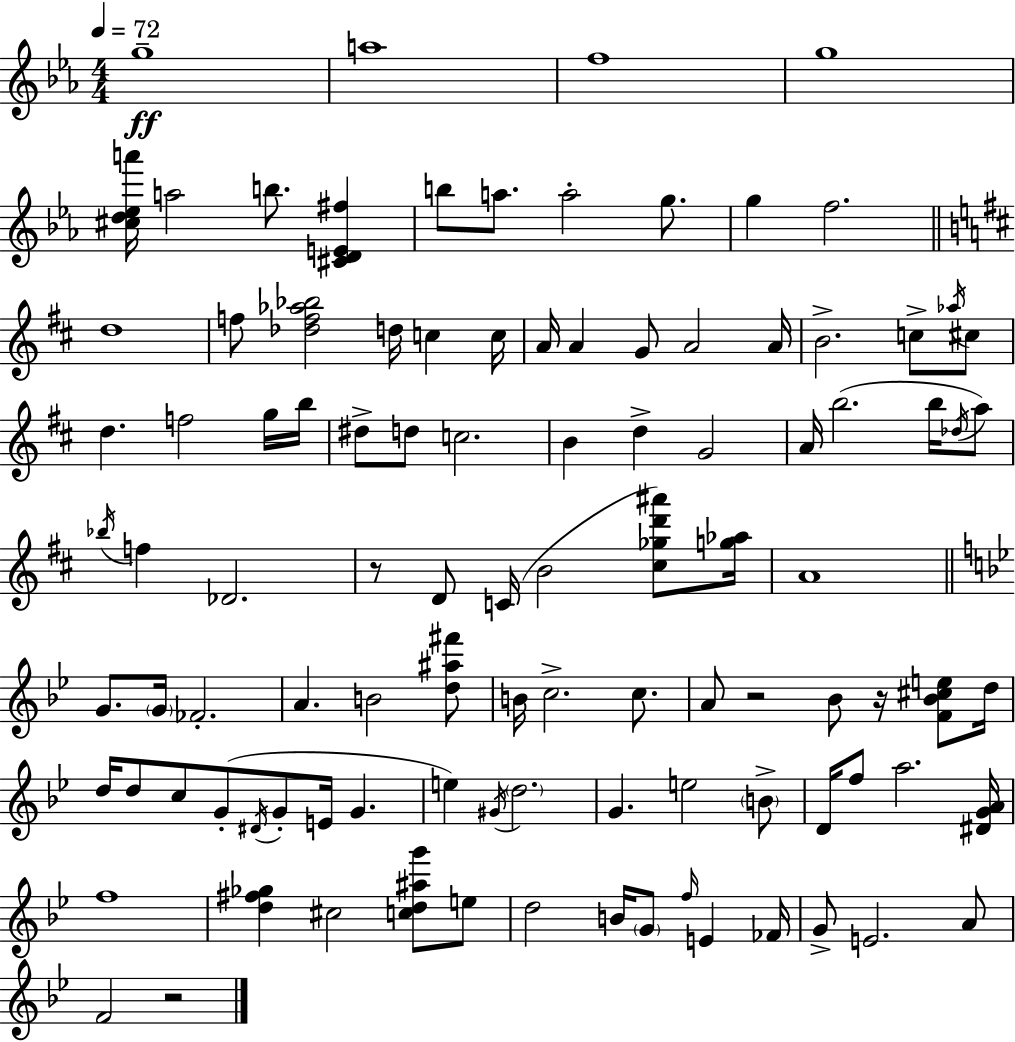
X:1
T:
M:4/4
L:1/8
Q:1/4=72
K:Eb
!ff!!tenuto!g8 | =a8 | f8 | g8 |
[^cde=a']/2 =a4 =b3/2 [^CD=E^f]2 | =b =a3/2 .=a4 g3/2 | g2 f6 ||
K:D
d8 | =f [_d=f_a_b]4 =d/2 =c2 =c/2 | A/2 A2 G A4 A/2 | !accent!B6 !accent!=c {/_a/2} ^c |
d3 =f4 g/2 b/2 | !accent!^d =d =c6 | B2 !accent!d2 G4 | A/2 (b6 b/2 {/_d/2} a) |
{/_b/2} =f2 _D6 | z D (=C/2 B4 [^c_gd'^a']) [=g_a]/2 | A8 ||
K:Gm
G3/2 G/2 ._F6 | A3 =B4 [d^a^f'] | =B/2 !accent!c6 c3/2 | A z4 B z/2 [FB^c=e] d/2 |
d/2 d c (.G {/^D/2} .G =E/2 G3 | =e2) {/^G/2} d6 | G3 =e4 !accent!=B | D/2 f a6 [^DGA]/2 |
f8 | [d^f_g]2 ^c4 [=cd^a=g'] =e | d4 =B/2 G {f/2} =E2 _F/2 | !accent!G =E6 A |
F4 z4 |]